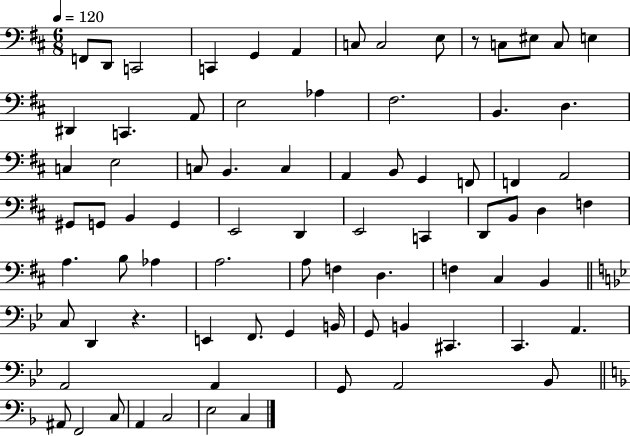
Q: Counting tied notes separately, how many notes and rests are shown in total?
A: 79